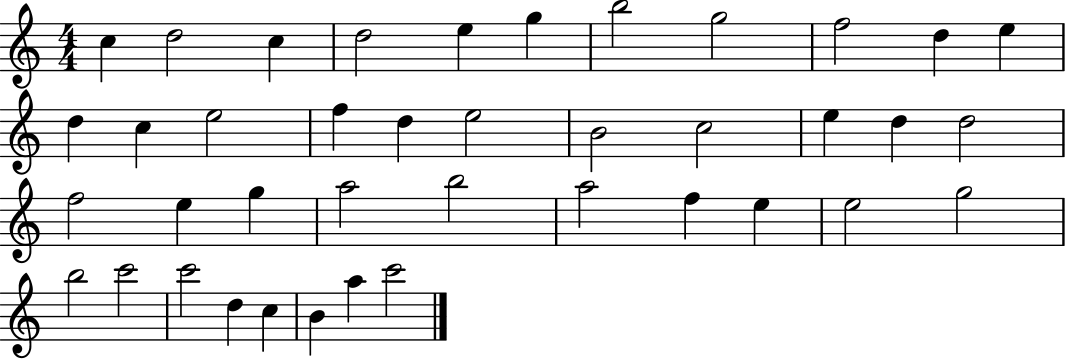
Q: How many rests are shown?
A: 0